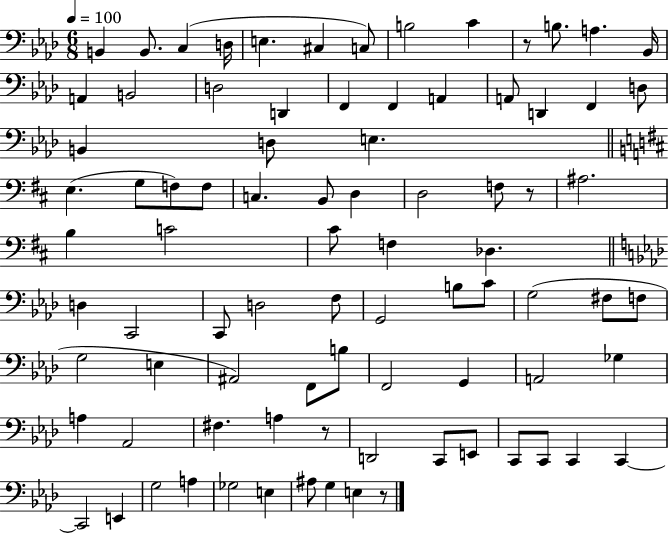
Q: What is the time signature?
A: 6/8